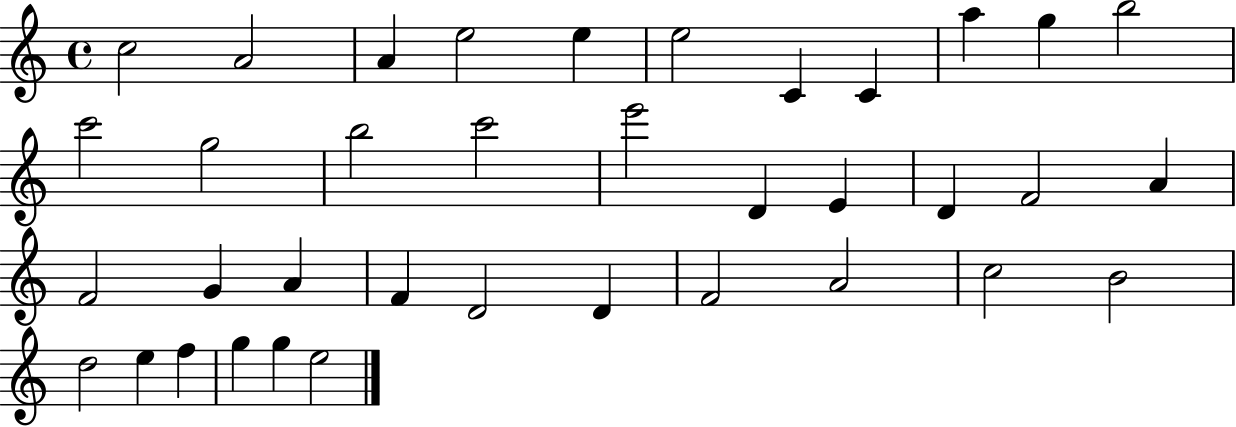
{
  \clef treble
  \time 4/4
  \defaultTimeSignature
  \key c \major
  c''2 a'2 | a'4 e''2 e''4 | e''2 c'4 c'4 | a''4 g''4 b''2 | \break c'''2 g''2 | b''2 c'''2 | e'''2 d'4 e'4 | d'4 f'2 a'4 | \break f'2 g'4 a'4 | f'4 d'2 d'4 | f'2 a'2 | c''2 b'2 | \break d''2 e''4 f''4 | g''4 g''4 e''2 | \bar "|."
}